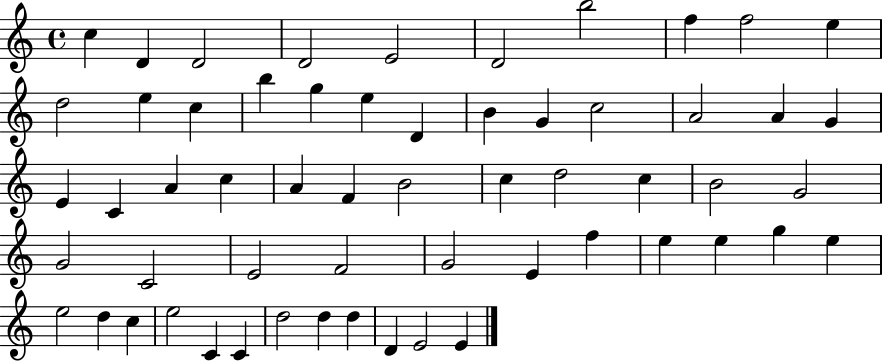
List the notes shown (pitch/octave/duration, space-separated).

C5/q D4/q D4/h D4/h E4/h D4/h B5/h F5/q F5/h E5/q D5/h E5/q C5/q B5/q G5/q E5/q D4/q B4/q G4/q C5/h A4/h A4/q G4/q E4/q C4/q A4/q C5/q A4/q F4/q B4/h C5/q D5/h C5/q B4/h G4/h G4/h C4/h E4/h F4/h G4/h E4/q F5/q E5/q E5/q G5/q E5/q E5/h D5/q C5/q E5/h C4/q C4/q D5/h D5/q D5/q D4/q E4/h E4/q